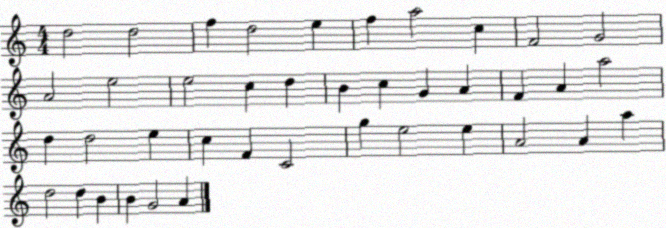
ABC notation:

X:1
T:
M:4/4
L:1/8
K:C
d4 d4 | f2 d4 e2 | f2 a4 c2 | F4 G4 |
A4 e4 | e4 c2 d2 | B2 c2 G2 A2 | F2 A2 a4 |
d2 d4 e2 | c2 F2 C4 | g2 e4 e2 | A4 A2 a2 |
d4 d2 B2 | B2 G4 A2 |]